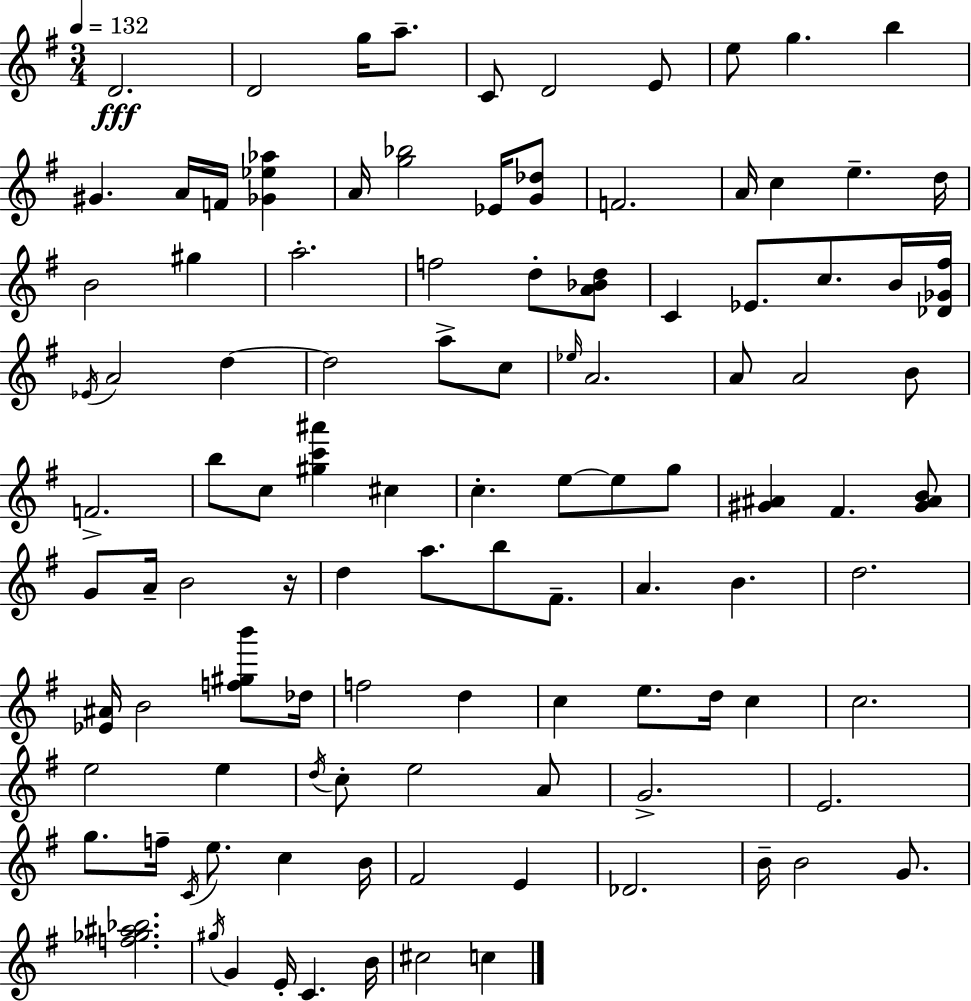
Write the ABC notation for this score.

X:1
T:
M:3/4
L:1/8
Q:1/4=132
K:Em
!fff!D6 | D4 g/2 !tenuto!a3/2 | C D4 E | e g3 b2 |
^G3 A/2 =F/2 [_G_e_a]2 | A/2 [g_b]4 _E/2 [G_d] | =F6 | A/2 c2 !tenuto!e3 d/2 |
B4 ^g2 | .a6 | =f4 .d [A_Bd] | C2 _E3/2 c3/2 B/2 [_D_Gf]/2 |
{/_E/2} A4 d2- | d4 !accent!a c | {_e/2} A6 | A A4 B |
!accent!=F6 | b c [^gc'^a']2 ^c2 | .c3 e- e g | [^G^A]2 F3 [^G^AB] |
G !tenuto!A/2 B4 z/2 | d2 a3/2 b !tenuto!F3/2 | A3 B3 | d6 |
[_E^A]/2 B4 [=f^gb'] _d/2 | =f4 d2 | c2 e3/2 d/2 c2 | c6 |
e4 e2 | {/d/2} .c e4 A | !accent!G6 | E6 |
g3/2 !tenuto!=f/2 {/C/2} e3/2 c2 B/2 | F4 E2 | _D6 | !tenuto!B/2 B4 G3/2 |
[=f_g^a_b]6 | {/^g/2} =G2 .E/2 C3 B/2 | ^c4 =c2 |]